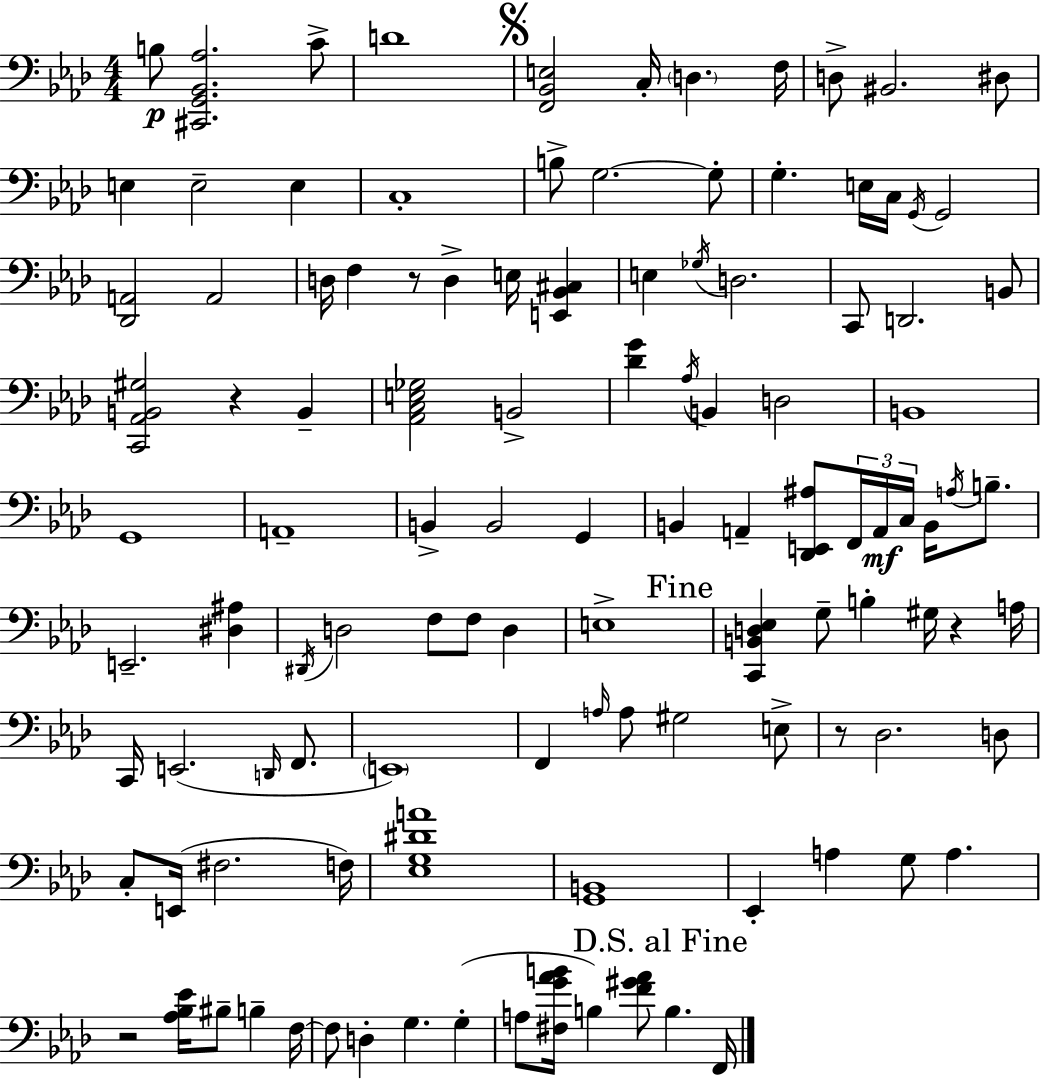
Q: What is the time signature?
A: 4/4